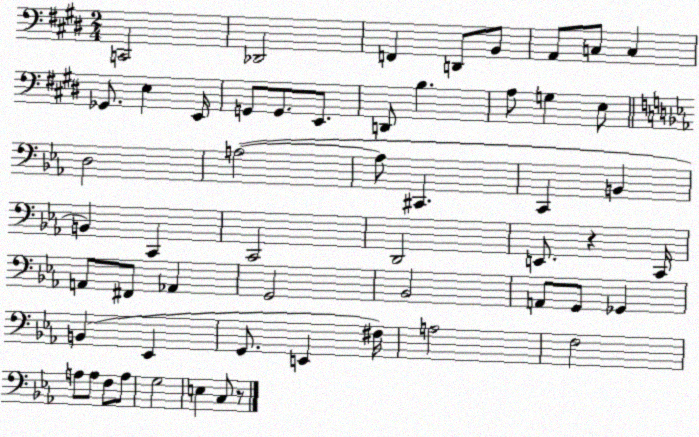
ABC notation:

X:1
T:
M:2/4
L:1/8
K:E clef=bass
=C,,4 | _D,,4 | =F,,2 =D,, B,, | A,, =C, =C,2 |
_G,,3/2 E,2 E,,/2 | =G,, =G,,3/2 E,,3/2 | =D,, B,3 | A, =G,2 E, ||
K:Eb clef=bass
D,4 | (=A,4- | =A, ^C,,3 | C,,2 =B,,2 |
=B,,2) C,,2 | C,,4 | D,,4 | =E,,3/2 z2 C,,/2 |
=A,, ^F,, _A,,2 | G,,4 | B,,4 | =A,, G,, _G,,2 |
(=B,,2 E,,2 | G,,3/2 =E,,2 ^F,/2) | =A,4 | F,4 |
=A, =A, F, =A, | G,4 | =E,2 C, z |]